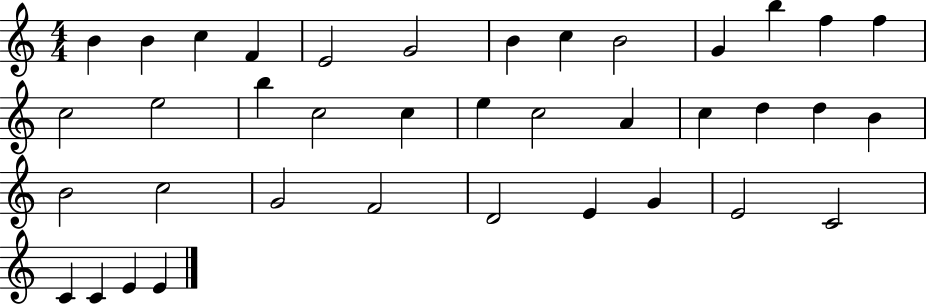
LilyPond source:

{
  \clef treble
  \numericTimeSignature
  \time 4/4
  \key c \major
  b'4 b'4 c''4 f'4 | e'2 g'2 | b'4 c''4 b'2 | g'4 b''4 f''4 f''4 | \break c''2 e''2 | b''4 c''2 c''4 | e''4 c''2 a'4 | c''4 d''4 d''4 b'4 | \break b'2 c''2 | g'2 f'2 | d'2 e'4 g'4 | e'2 c'2 | \break c'4 c'4 e'4 e'4 | \bar "|."
}